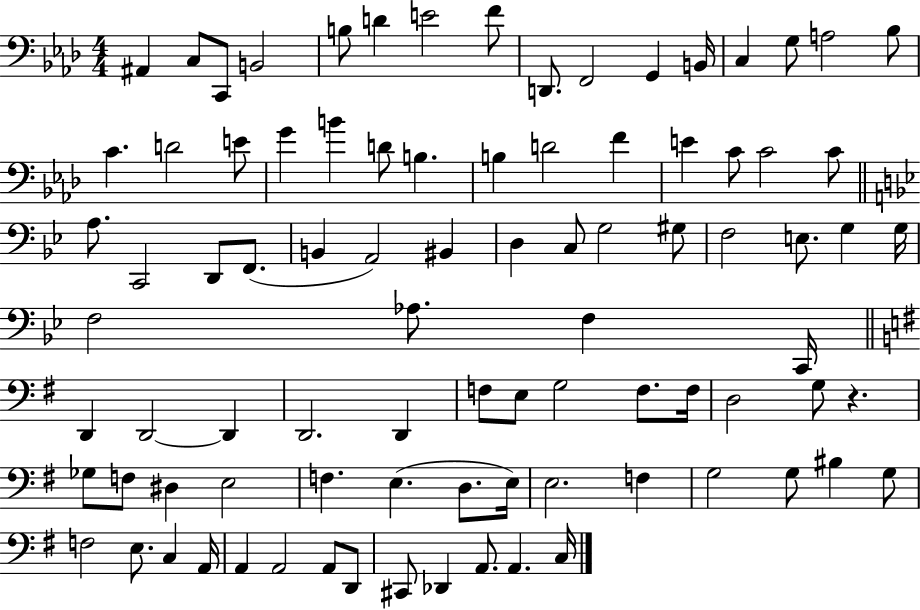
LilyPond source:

{
  \clef bass
  \numericTimeSignature
  \time 4/4
  \key aes \major
  ais,4 c8 c,8 b,2 | b8 d'4 e'2 f'8 | d,8. f,2 g,4 b,16 | c4 g8 a2 bes8 | \break c'4. d'2 e'8 | g'4 b'4 d'8 b4. | b4 d'2 f'4 | e'4 c'8 c'2 c'8 | \break \bar "||" \break \key bes \major a8. c,2 d,8 f,8.( | b,4 a,2) bis,4 | d4 c8 g2 gis8 | f2 e8. g4 g16 | \break f2 aes8. f4 c,16 | \bar "||" \break \key e \minor d,4 d,2~ d,4 | d,2. d,4 | f8 e8 g2 f8. f16 | d2 g8 r4. | \break ges8 f8 dis4 e2 | f4. e4.( d8. e16) | e2. f4 | g2 g8 bis4 g8 | \break f2 e8. c4 a,16 | a,4 a,2 a,8 d,8 | cis,8 des,4 a,8. a,4. c16 | \bar "|."
}